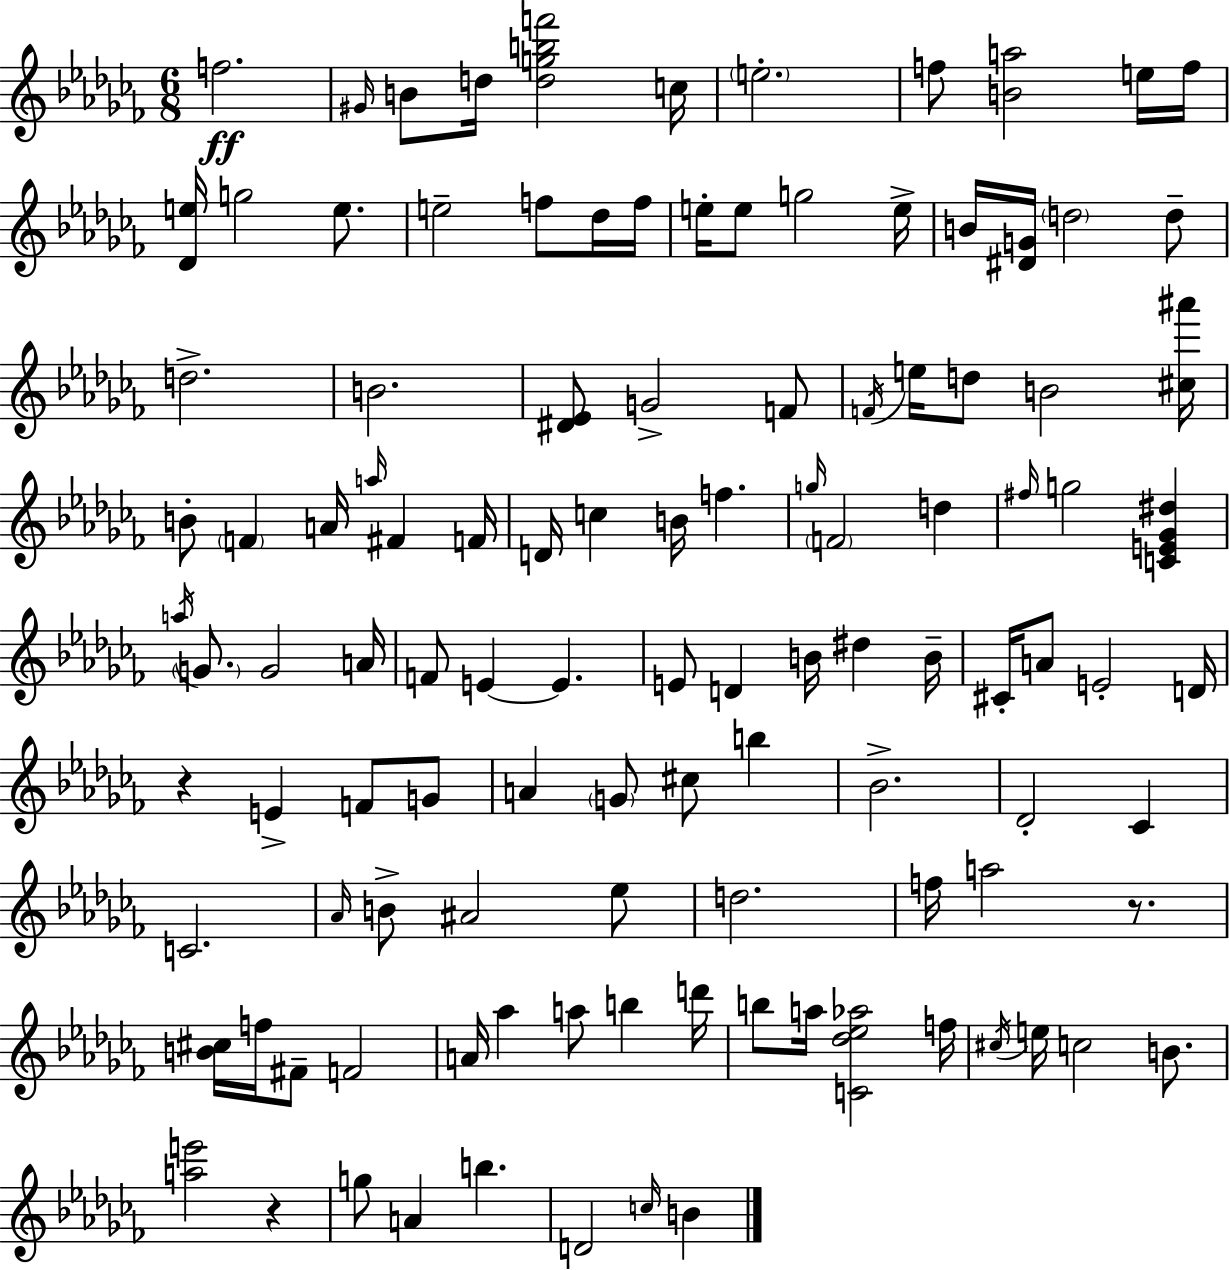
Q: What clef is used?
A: treble